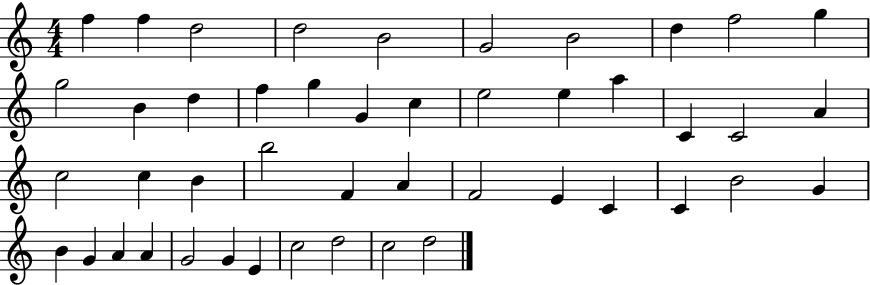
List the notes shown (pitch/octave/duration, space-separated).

F5/q F5/q D5/h D5/h B4/h G4/h B4/h D5/q F5/h G5/q G5/h B4/q D5/q F5/q G5/q G4/q C5/q E5/h E5/q A5/q C4/q C4/h A4/q C5/h C5/q B4/q B5/h F4/q A4/q F4/h E4/q C4/q C4/q B4/h G4/q B4/q G4/q A4/q A4/q G4/h G4/q E4/q C5/h D5/h C5/h D5/h